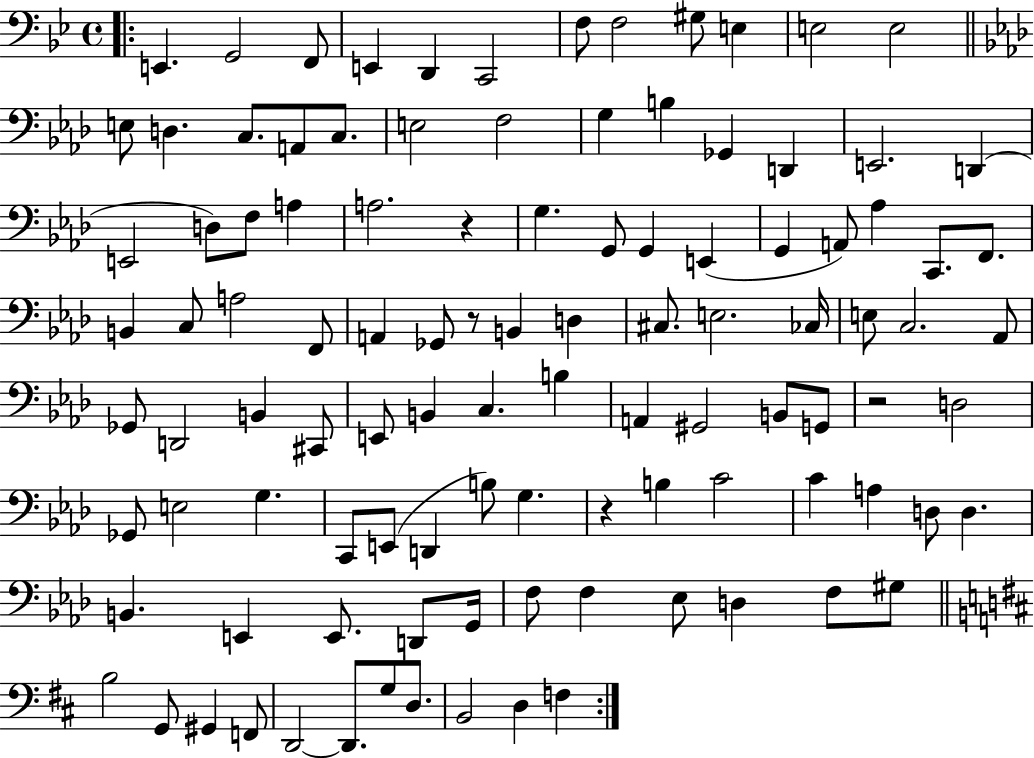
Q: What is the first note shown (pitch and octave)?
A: E2